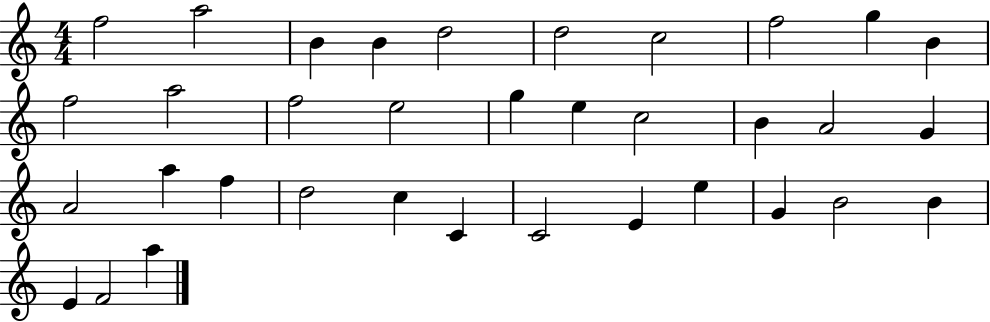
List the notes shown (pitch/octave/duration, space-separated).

F5/h A5/h B4/q B4/q D5/h D5/h C5/h F5/h G5/q B4/q F5/h A5/h F5/h E5/h G5/q E5/q C5/h B4/q A4/h G4/q A4/h A5/q F5/q D5/h C5/q C4/q C4/h E4/q E5/q G4/q B4/h B4/q E4/q F4/h A5/q